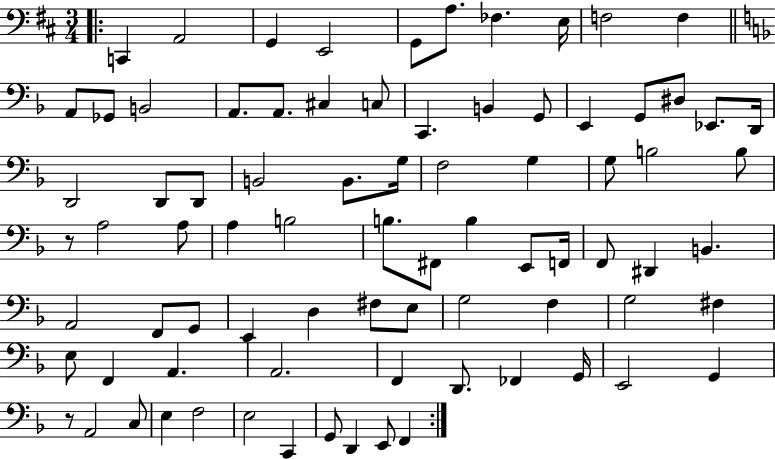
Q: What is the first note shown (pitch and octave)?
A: C2